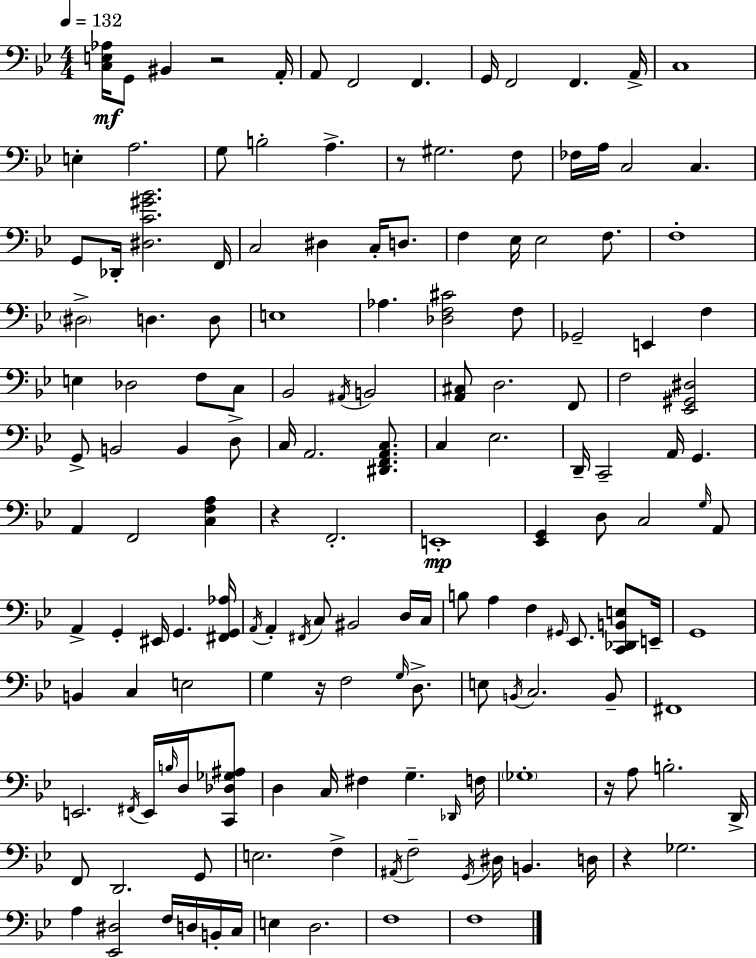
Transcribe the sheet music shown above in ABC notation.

X:1
T:
M:4/4
L:1/8
Q:1/4=132
K:Gm clef=bass
!mf![C,=E,_A,]/2 G,, ^B,,2 z4 .=A,,/2 | A,, F,,4 F,,3 | G,,/2 F,,4 F,,3 !accent!A,,/2 | C,8 |
.=E,2 A,6 | G, .=B,4 !accent!A,3 | z ^G,6 F, | _F,/2 A,/2 C,4 C,3 |
G,, ._D,,/2 [^D,C^GB]6 F,,/2 | C,4 ^D,2 .C,/2 =D,3/2 | F,2 E,/2 E,4 F,3/2 | .F,8 |
!accent!^D,4 =D,3 =D, | =E,8 | _A,3 [_D,F,^C]4 F, | !tenuto!_G,,4 =E,,2 F,2 |
=E,2 _D,4 F, C, | B,,4 {/^A,,/2} =B,,4 | [A,,^C,] D,6 F,, | F,4 [E,,^G,,^D,]4 |
!accent!G,, =B,,4 =B,,2 !accent!D, | C,/2 A,,6 [^D,,F,,A,,C,]3/2 | C,2 E,6 | !tenuto!D,,/2 !tenuto!C,,4 A,,/2 G,,3 |
A,,2 F,,4 [C,F,A,]2 | z2 .F,,6 | !mp!.=E,,8 | [E,,G,,]2 D, C,4 {G,/2} A,, |
!accent!A,,2 .G,,2 ^E,,/2 G,,3 [^F,,G,,_A,]/2 | {/A,,/2} .A,,2 {/^F,,/2} C, ^B,,4 D,/2 C,/2 | =B, A,2 F,2 {^G,,/2} E,,3/2 [C,,_D,,=B,,=E,] !tenuto!=E,,/2 | G,,8 |
=B,,2 C,2 =E,4 | G,2 z/2 F,4 {G,/2} !accent!D,3/2 | =E, {/=B,,/2} C,6 !tenuto!=B,, | ^F,,8 |
=E,,6 {/^F,,/2} =E,,/2 {=B,/2} D,/2 [C,,_D,_G,^A,] | D,2 C,/2 ^F,2 !tenuto!G,3 {_D,,/2} =F,/2 | ._G,8 | z/2 A, .=B,6 !accent!D,,/2 |
F,, D,,6 G,, | =E,6 !accent!F,2 | {/^A,,/2} !tenuto!F,4 {/G,,/2} ^D,/2 =B,,3 =D,/2 | z2 _G,6 |
A,2 [E,,^D,]4 F,/2 =D,/2 .=B,,/2 C,/2 | =E,2 D,6 | F,8 | F,8 |]